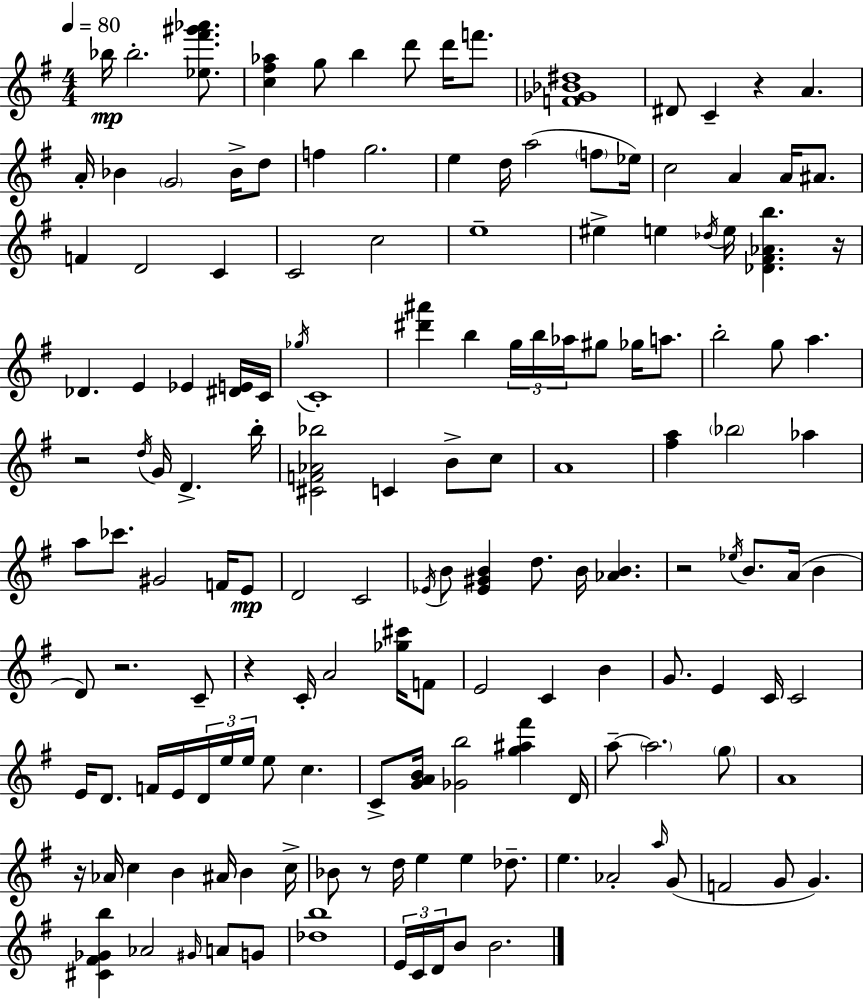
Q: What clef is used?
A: treble